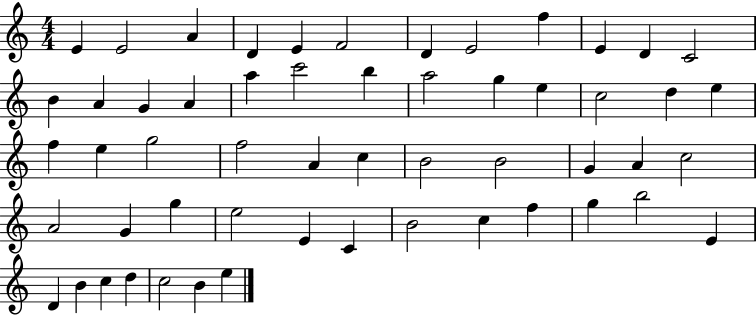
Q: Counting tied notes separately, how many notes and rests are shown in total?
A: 55